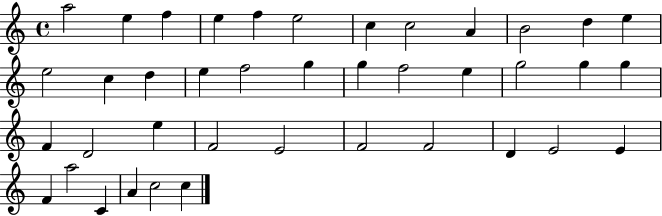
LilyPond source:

{
  \clef treble
  \time 4/4
  \defaultTimeSignature
  \key c \major
  a''2 e''4 f''4 | e''4 f''4 e''2 | c''4 c''2 a'4 | b'2 d''4 e''4 | \break e''2 c''4 d''4 | e''4 f''2 g''4 | g''4 f''2 e''4 | g''2 g''4 g''4 | \break f'4 d'2 e''4 | f'2 e'2 | f'2 f'2 | d'4 e'2 e'4 | \break f'4 a''2 c'4 | a'4 c''2 c''4 | \bar "|."
}